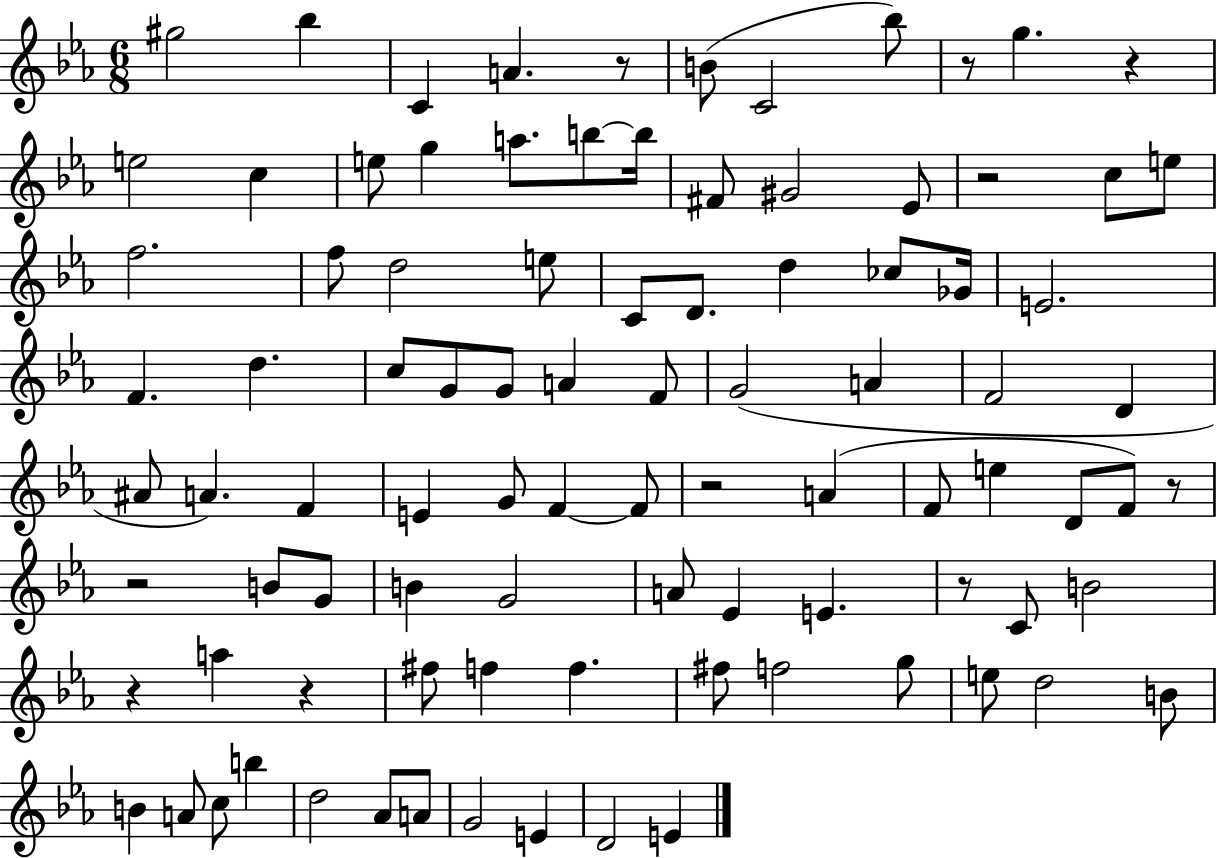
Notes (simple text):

G#5/h Bb5/q C4/q A4/q. R/e B4/e C4/h Bb5/e R/e G5/q. R/q E5/h C5/q E5/e G5/q A5/e. B5/e B5/s F#4/e G#4/h Eb4/e R/h C5/e E5/e F5/h. F5/e D5/h E5/e C4/e D4/e. D5/q Cb5/e Gb4/s E4/h. F4/q. D5/q. C5/e G4/e G4/e A4/q F4/e G4/h A4/q F4/h D4/q A#4/e A4/q. F4/q E4/q G4/e F4/q F4/e R/h A4/q F4/e E5/q D4/e F4/e R/e R/h B4/e G4/e B4/q G4/h A4/e Eb4/q E4/q. R/e C4/e B4/h R/q A5/q R/q F#5/e F5/q F5/q. F#5/e F5/h G5/e E5/e D5/h B4/e B4/q A4/e C5/e B5/q D5/h Ab4/e A4/e G4/h E4/q D4/h E4/q